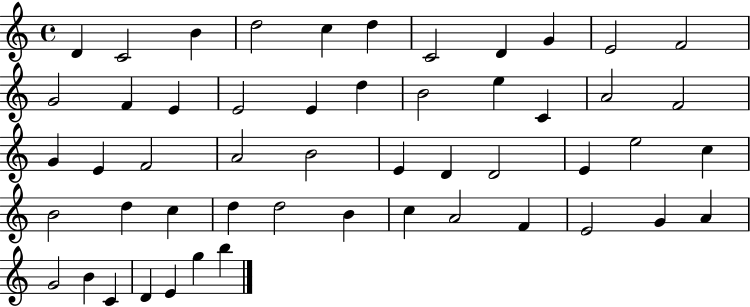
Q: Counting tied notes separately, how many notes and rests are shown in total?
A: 52